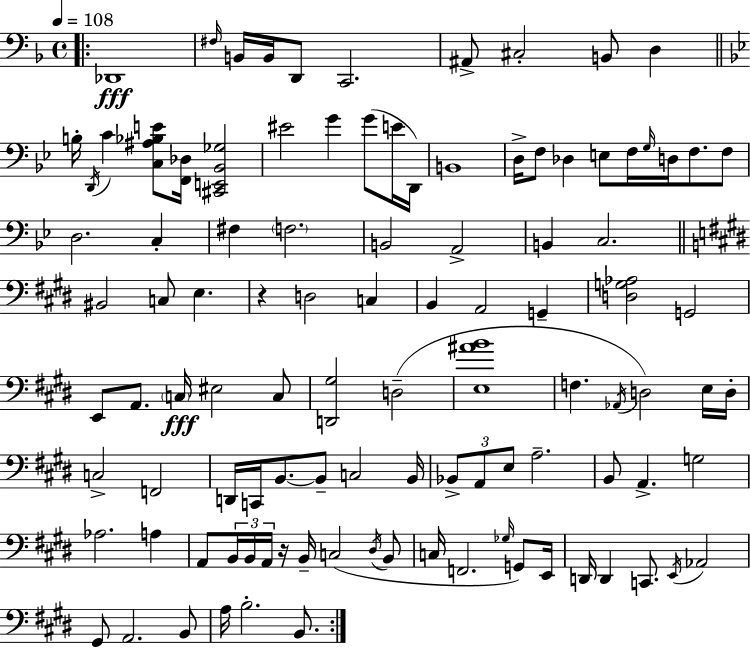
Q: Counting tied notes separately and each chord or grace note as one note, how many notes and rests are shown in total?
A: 105